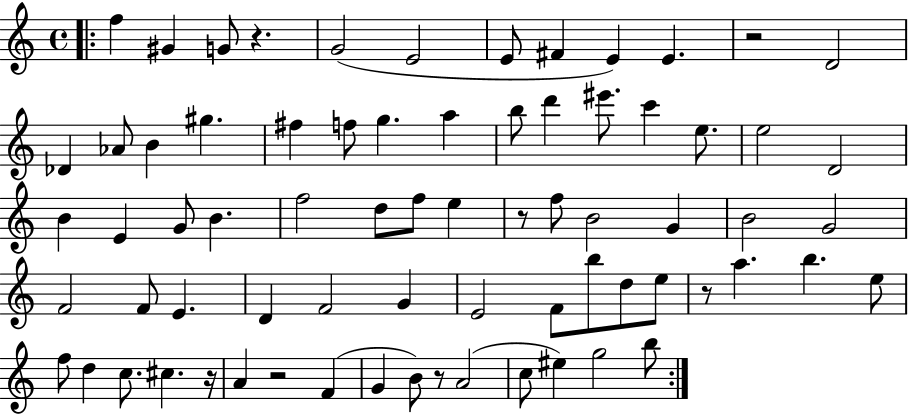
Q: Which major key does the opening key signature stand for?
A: C major